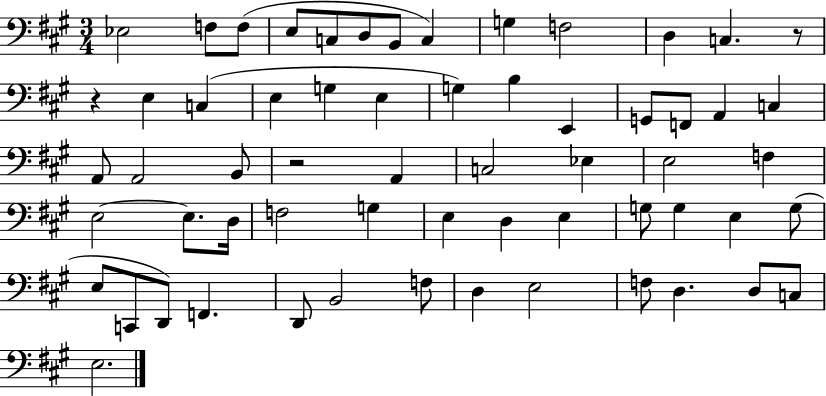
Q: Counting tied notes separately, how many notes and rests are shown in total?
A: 61